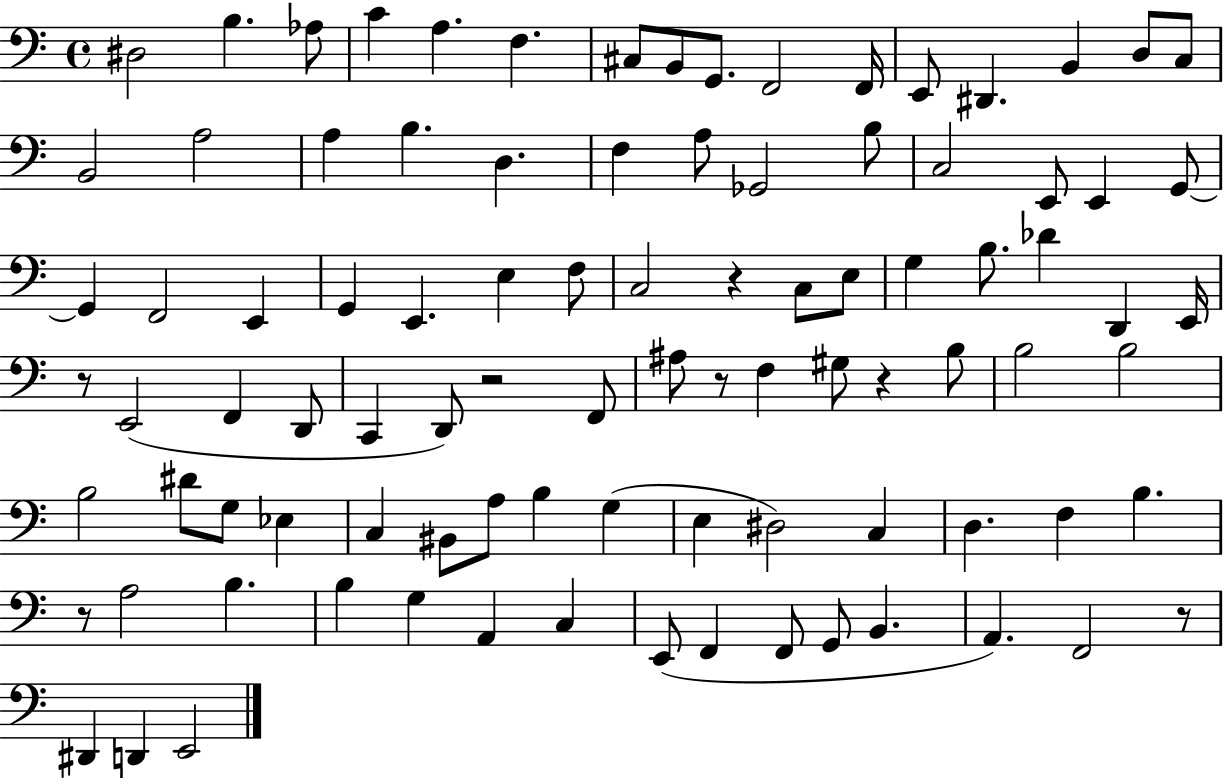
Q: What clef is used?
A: bass